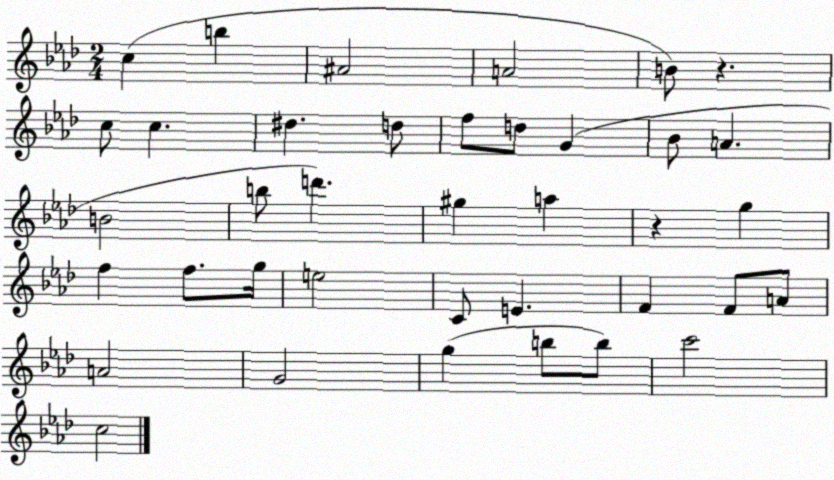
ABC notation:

X:1
T:
M:2/4
L:1/8
K:Ab
(c2 =b2 | ^A4 | =A4 | =B) z3 |
c c3 | ^d3 =d | f =d (G2 | B =A3 |
=B4 | =b =d'3) | ^g2 =a2 | z2 g2 |
f2 f3/2 g/2 | =e4 | C =E3 | F2 F =A |
=A4 | G4 | (g2 =b =b) | c'4 |
c4 |]